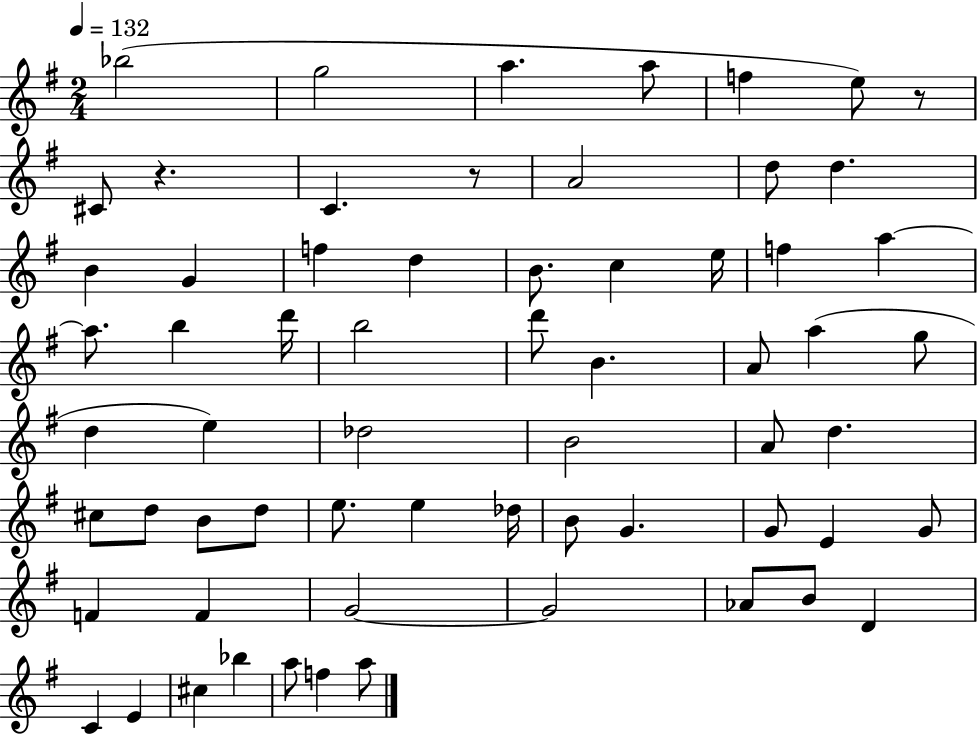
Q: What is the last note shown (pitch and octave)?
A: A5